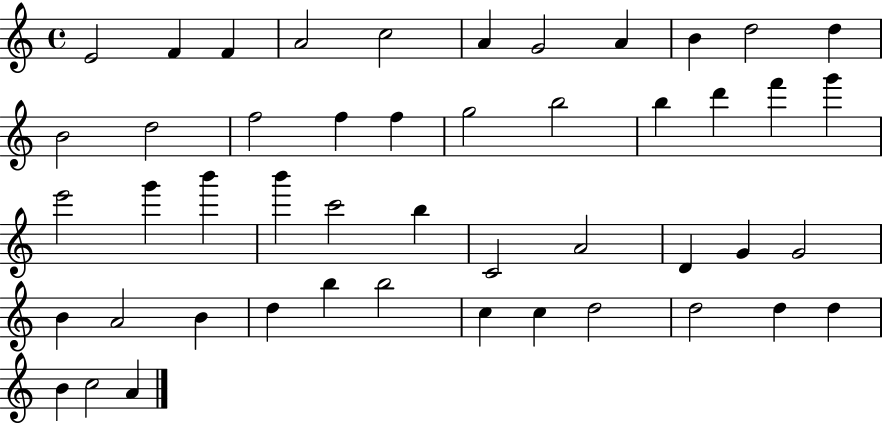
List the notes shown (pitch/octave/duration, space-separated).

E4/h F4/q F4/q A4/h C5/h A4/q G4/h A4/q B4/q D5/h D5/q B4/h D5/h F5/h F5/q F5/q G5/h B5/h B5/q D6/q F6/q G6/q E6/h G6/q B6/q B6/q C6/h B5/q C4/h A4/h D4/q G4/q G4/h B4/q A4/h B4/q D5/q B5/q B5/h C5/q C5/q D5/h D5/h D5/q D5/q B4/q C5/h A4/q